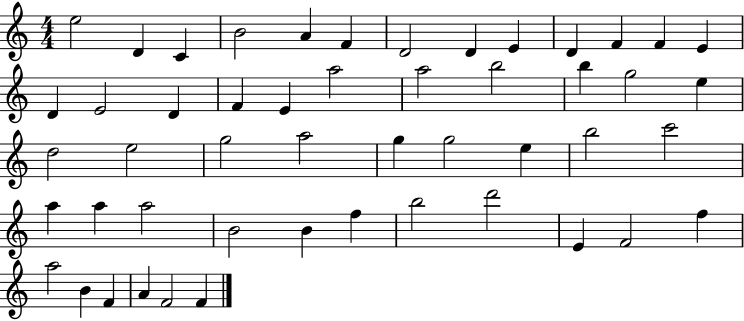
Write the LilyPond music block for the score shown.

{
  \clef treble
  \numericTimeSignature
  \time 4/4
  \key c \major
  e''2 d'4 c'4 | b'2 a'4 f'4 | d'2 d'4 e'4 | d'4 f'4 f'4 e'4 | \break d'4 e'2 d'4 | f'4 e'4 a''2 | a''2 b''2 | b''4 g''2 e''4 | \break d''2 e''2 | g''2 a''2 | g''4 g''2 e''4 | b''2 c'''2 | \break a''4 a''4 a''2 | b'2 b'4 f''4 | b''2 d'''2 | e'4 f'2 f''4 | \break a''2 b'4 f'4 | a'4 f'2 f'4 | \bar "|."
}